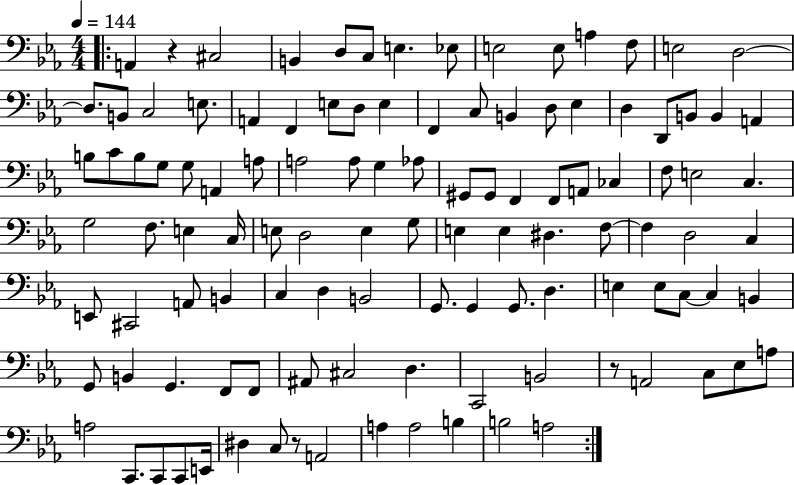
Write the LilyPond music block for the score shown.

{
  \clef bass
  \numericTimeSignature
  \time 4/4
  \key ees \major
  \tempo 4 = 144
  \repeat volta 2 { \bar ".|:" a,4 r4 cis2 | b,4 d8 c8 e4. ees8 | e2 e8 a4 f8 | e2 d2~ | \break d8. b,8 c2 e8. | a,4 f,4 e8 d8 e4 | f,4 c8 b,4 d8 ees4 | d4 d,8 b,8 b,4 a,4 | \break b8 c'8 b8 g8 g8 a,4 a8 | a2 a8 g4 aes8 | gis,8 gis,8 f,4 f,8 a,8 ces4 | f8 e2 c4. | \break g2 f8. e4 c16 | e8 d2 e4 g8 | e4 e4 dis4. f8~ | f4 d2 c4 | \break e,8 cis,2 a,8 b,4 | c4 d4 b,2 | g,8. g,4 g,8. d4. | e4 e8 c8~ c4 b,4 | \break g,8 b,4 g,4. f,8 f,8 | ais,8 cis2 d4. | c,2 b,2 | r8 a,2 c8 ees8 a8 | \break a2 c,8. c,8 c,8 e,16 | dis4 c8 r8 a,2 | a4 a2 b4 | b2 a2 | \break }
}